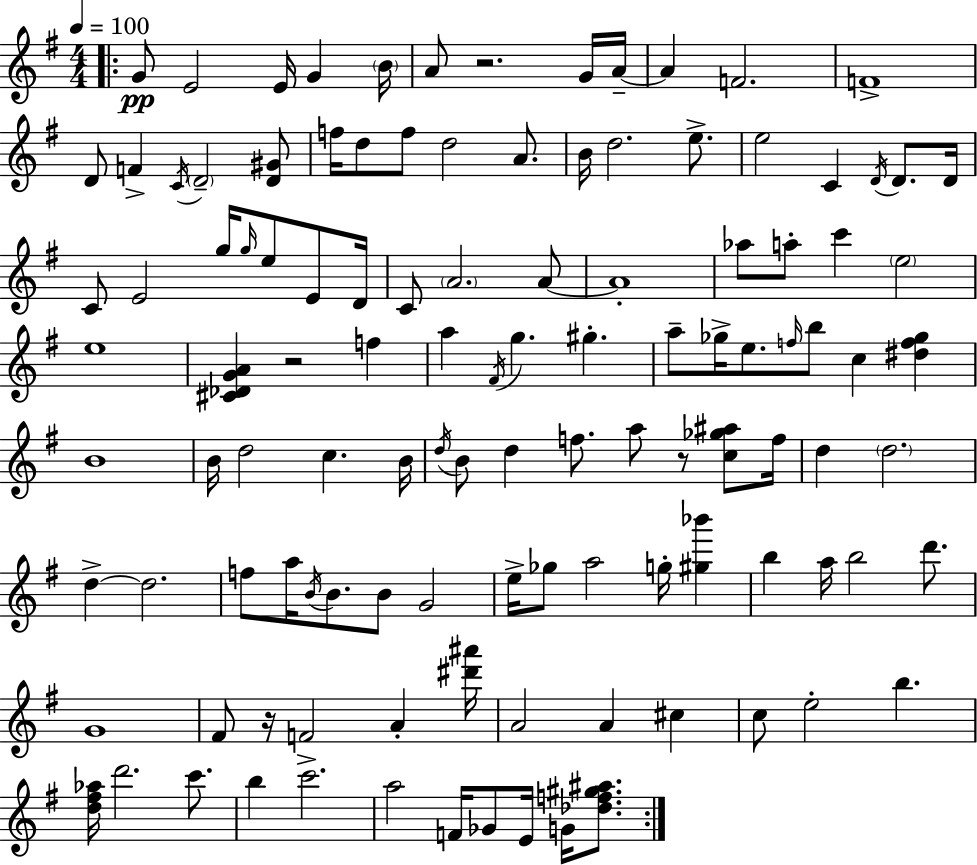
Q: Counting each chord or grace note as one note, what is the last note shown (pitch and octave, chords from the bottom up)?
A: [Db5,F5,G#5,A#5]